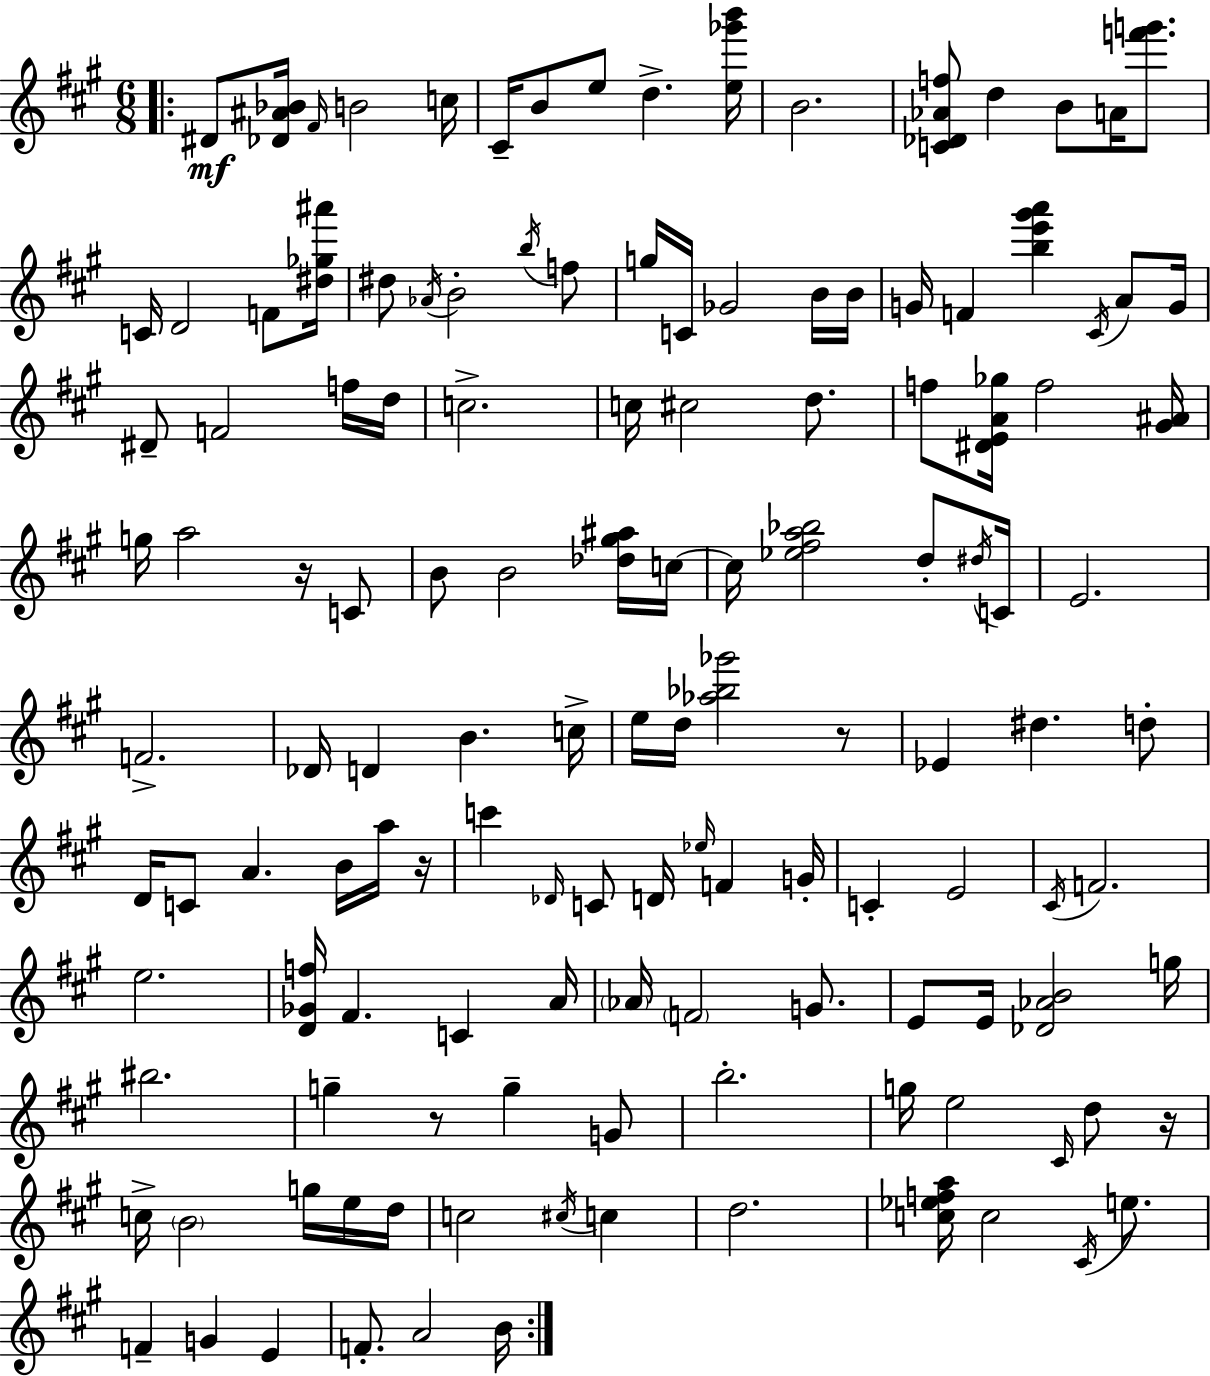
{
  \clef treble
  \numericTimeSignature
  \time 6/8
  \key a \major
  \repeat volta 2 { \bar ".|:" dis'8\mf <des' ais' bes'>16 \grace { fis'16 } b'2 c''16 | cis'16-- b'8 e''8 d''4.-> <e'' ges''' b'''>16 | b'2. | <c' des' aes' f''>8 d''4 b'8 a'16 <f''' g'''>8. | \break c'16 d'2 f'8 <dis'' ges'' ais'''>16 | dis''8 \acciaccatura { aes'16 } b'2-. \acciaccatura { b''16 } f''8 | g''16 c'16 ges'2 b'16 b'16 | g'16 f'4 <b'' e''' gis''' a'''>4 \acciaccatura { cis'16 } a'8 g'16 | \break dis'8-- f'2 f''16 d''16 | c''2.-> | c''16 cis''2 d''8. | f''8 <dis' e' a' ges''>16 f''2 <gis' ais'>16 | \break g''16 a''2 r16 c'8 | b'8 b'2 <des'' gis'' ais''>16 c''16~ | c''16 <ees'' fis'' a'' bes''>2 d''8-. \acciaccatura { dis''16 } c'16 | e'2. | \break f'2.-> | des'16 d'4 b'4. c''16-> | e''16 d''16 <aes'' bes'' ges'''>2 r8 | ees'4 dis''4. d''8-. | \break d'16 c'8 a'4. b'16 a''16 r16 | c'''4 \grace { des'16 } c'8 d'16 \grace { ees''16 } f'4 g'16-. | c'4-. e'2 | \acciaccatura { cis'16 } f'2. | \break e''2. | <d' ges' f''>16 fis'4. c'4 a'16 | \parenthesize aes'16 \parenthesize f'2 g'8. | e'8 e'16 <des' aes' b'>2 g''16 | \break bis''2. | g''4-- r8 g''4-- g'8 | b''2.-. | g''16 e''2 \grace { cis'16 } d''8 r16 | \break c''16-> \parenthesize b'2 g''16 e''16 d''16 | c''2 \acciaccatura { cis''16 } c''4 | d''2. | <c'' ees'' f'' a''>16 c''2 \acciaccatura { cis'16 } e''8. | \break f'4-- g'4 e'4 | f'8.-. a'2 b'16 | }
}